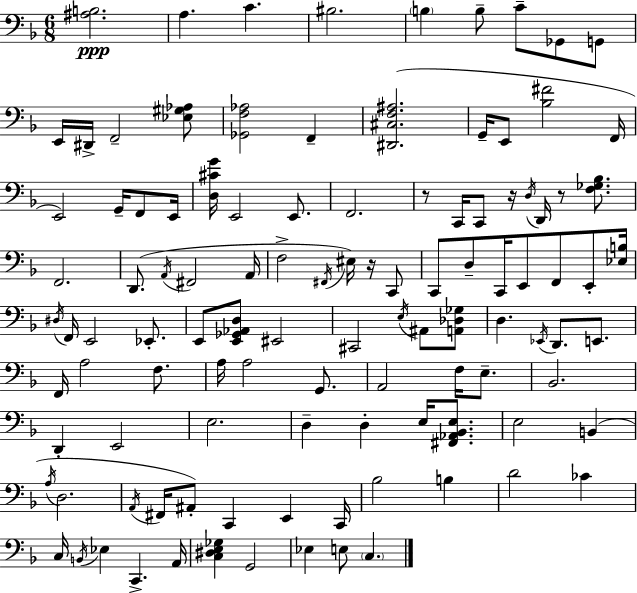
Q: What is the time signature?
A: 6/8